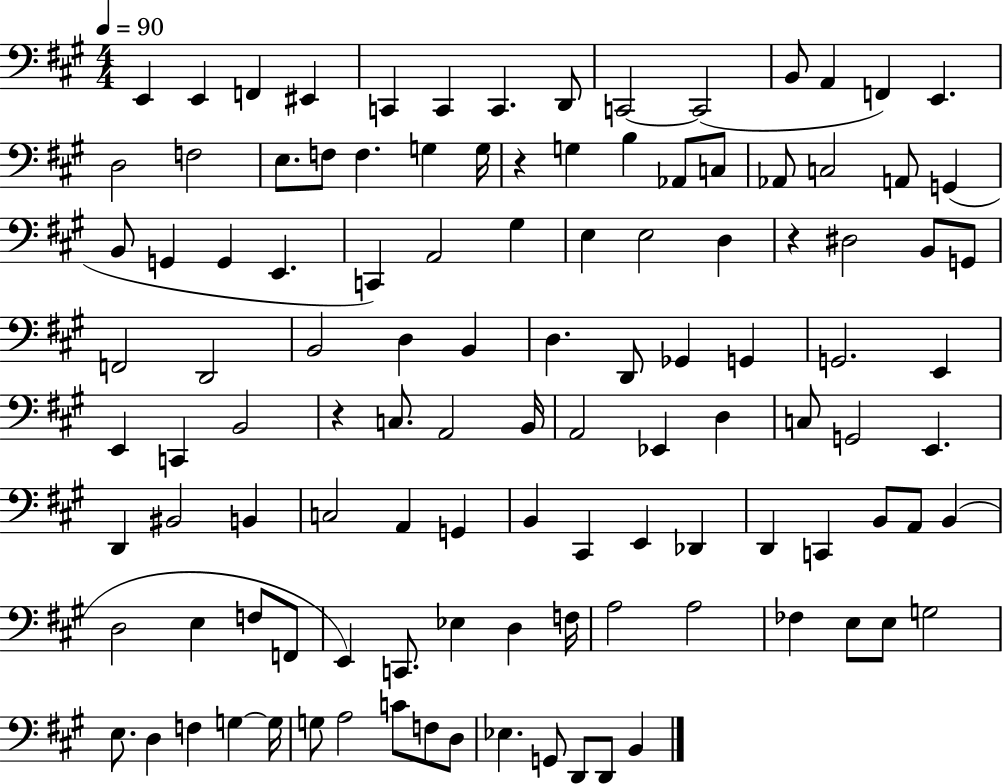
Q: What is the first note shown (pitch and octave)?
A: E2